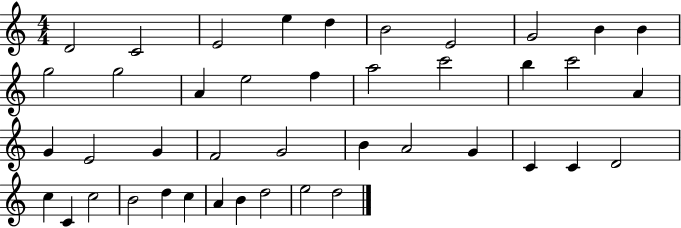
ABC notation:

X:1
T:
M:4/4
L:1/8
K:C
D4 C4 | E4 e2 d2 | B4 E4 | G4 B2 B2 |
g4 g4 | A2 e4 f2 | a4 c'4 | b2 c'4 A2 |
G2 E4 G2 | F4 G4 | B2 A4 G2 | C2 C2 D4 |
c2 C2 c4 | B4 d2 c2 | A2 B2 d4 | e4 d4 |]